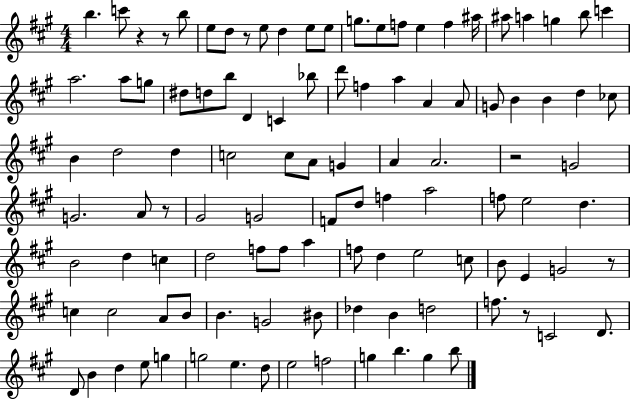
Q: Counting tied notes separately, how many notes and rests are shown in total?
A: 108